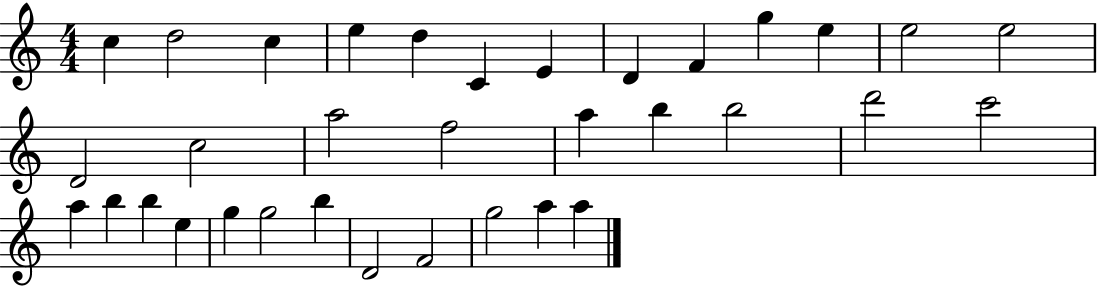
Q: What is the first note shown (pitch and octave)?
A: C5